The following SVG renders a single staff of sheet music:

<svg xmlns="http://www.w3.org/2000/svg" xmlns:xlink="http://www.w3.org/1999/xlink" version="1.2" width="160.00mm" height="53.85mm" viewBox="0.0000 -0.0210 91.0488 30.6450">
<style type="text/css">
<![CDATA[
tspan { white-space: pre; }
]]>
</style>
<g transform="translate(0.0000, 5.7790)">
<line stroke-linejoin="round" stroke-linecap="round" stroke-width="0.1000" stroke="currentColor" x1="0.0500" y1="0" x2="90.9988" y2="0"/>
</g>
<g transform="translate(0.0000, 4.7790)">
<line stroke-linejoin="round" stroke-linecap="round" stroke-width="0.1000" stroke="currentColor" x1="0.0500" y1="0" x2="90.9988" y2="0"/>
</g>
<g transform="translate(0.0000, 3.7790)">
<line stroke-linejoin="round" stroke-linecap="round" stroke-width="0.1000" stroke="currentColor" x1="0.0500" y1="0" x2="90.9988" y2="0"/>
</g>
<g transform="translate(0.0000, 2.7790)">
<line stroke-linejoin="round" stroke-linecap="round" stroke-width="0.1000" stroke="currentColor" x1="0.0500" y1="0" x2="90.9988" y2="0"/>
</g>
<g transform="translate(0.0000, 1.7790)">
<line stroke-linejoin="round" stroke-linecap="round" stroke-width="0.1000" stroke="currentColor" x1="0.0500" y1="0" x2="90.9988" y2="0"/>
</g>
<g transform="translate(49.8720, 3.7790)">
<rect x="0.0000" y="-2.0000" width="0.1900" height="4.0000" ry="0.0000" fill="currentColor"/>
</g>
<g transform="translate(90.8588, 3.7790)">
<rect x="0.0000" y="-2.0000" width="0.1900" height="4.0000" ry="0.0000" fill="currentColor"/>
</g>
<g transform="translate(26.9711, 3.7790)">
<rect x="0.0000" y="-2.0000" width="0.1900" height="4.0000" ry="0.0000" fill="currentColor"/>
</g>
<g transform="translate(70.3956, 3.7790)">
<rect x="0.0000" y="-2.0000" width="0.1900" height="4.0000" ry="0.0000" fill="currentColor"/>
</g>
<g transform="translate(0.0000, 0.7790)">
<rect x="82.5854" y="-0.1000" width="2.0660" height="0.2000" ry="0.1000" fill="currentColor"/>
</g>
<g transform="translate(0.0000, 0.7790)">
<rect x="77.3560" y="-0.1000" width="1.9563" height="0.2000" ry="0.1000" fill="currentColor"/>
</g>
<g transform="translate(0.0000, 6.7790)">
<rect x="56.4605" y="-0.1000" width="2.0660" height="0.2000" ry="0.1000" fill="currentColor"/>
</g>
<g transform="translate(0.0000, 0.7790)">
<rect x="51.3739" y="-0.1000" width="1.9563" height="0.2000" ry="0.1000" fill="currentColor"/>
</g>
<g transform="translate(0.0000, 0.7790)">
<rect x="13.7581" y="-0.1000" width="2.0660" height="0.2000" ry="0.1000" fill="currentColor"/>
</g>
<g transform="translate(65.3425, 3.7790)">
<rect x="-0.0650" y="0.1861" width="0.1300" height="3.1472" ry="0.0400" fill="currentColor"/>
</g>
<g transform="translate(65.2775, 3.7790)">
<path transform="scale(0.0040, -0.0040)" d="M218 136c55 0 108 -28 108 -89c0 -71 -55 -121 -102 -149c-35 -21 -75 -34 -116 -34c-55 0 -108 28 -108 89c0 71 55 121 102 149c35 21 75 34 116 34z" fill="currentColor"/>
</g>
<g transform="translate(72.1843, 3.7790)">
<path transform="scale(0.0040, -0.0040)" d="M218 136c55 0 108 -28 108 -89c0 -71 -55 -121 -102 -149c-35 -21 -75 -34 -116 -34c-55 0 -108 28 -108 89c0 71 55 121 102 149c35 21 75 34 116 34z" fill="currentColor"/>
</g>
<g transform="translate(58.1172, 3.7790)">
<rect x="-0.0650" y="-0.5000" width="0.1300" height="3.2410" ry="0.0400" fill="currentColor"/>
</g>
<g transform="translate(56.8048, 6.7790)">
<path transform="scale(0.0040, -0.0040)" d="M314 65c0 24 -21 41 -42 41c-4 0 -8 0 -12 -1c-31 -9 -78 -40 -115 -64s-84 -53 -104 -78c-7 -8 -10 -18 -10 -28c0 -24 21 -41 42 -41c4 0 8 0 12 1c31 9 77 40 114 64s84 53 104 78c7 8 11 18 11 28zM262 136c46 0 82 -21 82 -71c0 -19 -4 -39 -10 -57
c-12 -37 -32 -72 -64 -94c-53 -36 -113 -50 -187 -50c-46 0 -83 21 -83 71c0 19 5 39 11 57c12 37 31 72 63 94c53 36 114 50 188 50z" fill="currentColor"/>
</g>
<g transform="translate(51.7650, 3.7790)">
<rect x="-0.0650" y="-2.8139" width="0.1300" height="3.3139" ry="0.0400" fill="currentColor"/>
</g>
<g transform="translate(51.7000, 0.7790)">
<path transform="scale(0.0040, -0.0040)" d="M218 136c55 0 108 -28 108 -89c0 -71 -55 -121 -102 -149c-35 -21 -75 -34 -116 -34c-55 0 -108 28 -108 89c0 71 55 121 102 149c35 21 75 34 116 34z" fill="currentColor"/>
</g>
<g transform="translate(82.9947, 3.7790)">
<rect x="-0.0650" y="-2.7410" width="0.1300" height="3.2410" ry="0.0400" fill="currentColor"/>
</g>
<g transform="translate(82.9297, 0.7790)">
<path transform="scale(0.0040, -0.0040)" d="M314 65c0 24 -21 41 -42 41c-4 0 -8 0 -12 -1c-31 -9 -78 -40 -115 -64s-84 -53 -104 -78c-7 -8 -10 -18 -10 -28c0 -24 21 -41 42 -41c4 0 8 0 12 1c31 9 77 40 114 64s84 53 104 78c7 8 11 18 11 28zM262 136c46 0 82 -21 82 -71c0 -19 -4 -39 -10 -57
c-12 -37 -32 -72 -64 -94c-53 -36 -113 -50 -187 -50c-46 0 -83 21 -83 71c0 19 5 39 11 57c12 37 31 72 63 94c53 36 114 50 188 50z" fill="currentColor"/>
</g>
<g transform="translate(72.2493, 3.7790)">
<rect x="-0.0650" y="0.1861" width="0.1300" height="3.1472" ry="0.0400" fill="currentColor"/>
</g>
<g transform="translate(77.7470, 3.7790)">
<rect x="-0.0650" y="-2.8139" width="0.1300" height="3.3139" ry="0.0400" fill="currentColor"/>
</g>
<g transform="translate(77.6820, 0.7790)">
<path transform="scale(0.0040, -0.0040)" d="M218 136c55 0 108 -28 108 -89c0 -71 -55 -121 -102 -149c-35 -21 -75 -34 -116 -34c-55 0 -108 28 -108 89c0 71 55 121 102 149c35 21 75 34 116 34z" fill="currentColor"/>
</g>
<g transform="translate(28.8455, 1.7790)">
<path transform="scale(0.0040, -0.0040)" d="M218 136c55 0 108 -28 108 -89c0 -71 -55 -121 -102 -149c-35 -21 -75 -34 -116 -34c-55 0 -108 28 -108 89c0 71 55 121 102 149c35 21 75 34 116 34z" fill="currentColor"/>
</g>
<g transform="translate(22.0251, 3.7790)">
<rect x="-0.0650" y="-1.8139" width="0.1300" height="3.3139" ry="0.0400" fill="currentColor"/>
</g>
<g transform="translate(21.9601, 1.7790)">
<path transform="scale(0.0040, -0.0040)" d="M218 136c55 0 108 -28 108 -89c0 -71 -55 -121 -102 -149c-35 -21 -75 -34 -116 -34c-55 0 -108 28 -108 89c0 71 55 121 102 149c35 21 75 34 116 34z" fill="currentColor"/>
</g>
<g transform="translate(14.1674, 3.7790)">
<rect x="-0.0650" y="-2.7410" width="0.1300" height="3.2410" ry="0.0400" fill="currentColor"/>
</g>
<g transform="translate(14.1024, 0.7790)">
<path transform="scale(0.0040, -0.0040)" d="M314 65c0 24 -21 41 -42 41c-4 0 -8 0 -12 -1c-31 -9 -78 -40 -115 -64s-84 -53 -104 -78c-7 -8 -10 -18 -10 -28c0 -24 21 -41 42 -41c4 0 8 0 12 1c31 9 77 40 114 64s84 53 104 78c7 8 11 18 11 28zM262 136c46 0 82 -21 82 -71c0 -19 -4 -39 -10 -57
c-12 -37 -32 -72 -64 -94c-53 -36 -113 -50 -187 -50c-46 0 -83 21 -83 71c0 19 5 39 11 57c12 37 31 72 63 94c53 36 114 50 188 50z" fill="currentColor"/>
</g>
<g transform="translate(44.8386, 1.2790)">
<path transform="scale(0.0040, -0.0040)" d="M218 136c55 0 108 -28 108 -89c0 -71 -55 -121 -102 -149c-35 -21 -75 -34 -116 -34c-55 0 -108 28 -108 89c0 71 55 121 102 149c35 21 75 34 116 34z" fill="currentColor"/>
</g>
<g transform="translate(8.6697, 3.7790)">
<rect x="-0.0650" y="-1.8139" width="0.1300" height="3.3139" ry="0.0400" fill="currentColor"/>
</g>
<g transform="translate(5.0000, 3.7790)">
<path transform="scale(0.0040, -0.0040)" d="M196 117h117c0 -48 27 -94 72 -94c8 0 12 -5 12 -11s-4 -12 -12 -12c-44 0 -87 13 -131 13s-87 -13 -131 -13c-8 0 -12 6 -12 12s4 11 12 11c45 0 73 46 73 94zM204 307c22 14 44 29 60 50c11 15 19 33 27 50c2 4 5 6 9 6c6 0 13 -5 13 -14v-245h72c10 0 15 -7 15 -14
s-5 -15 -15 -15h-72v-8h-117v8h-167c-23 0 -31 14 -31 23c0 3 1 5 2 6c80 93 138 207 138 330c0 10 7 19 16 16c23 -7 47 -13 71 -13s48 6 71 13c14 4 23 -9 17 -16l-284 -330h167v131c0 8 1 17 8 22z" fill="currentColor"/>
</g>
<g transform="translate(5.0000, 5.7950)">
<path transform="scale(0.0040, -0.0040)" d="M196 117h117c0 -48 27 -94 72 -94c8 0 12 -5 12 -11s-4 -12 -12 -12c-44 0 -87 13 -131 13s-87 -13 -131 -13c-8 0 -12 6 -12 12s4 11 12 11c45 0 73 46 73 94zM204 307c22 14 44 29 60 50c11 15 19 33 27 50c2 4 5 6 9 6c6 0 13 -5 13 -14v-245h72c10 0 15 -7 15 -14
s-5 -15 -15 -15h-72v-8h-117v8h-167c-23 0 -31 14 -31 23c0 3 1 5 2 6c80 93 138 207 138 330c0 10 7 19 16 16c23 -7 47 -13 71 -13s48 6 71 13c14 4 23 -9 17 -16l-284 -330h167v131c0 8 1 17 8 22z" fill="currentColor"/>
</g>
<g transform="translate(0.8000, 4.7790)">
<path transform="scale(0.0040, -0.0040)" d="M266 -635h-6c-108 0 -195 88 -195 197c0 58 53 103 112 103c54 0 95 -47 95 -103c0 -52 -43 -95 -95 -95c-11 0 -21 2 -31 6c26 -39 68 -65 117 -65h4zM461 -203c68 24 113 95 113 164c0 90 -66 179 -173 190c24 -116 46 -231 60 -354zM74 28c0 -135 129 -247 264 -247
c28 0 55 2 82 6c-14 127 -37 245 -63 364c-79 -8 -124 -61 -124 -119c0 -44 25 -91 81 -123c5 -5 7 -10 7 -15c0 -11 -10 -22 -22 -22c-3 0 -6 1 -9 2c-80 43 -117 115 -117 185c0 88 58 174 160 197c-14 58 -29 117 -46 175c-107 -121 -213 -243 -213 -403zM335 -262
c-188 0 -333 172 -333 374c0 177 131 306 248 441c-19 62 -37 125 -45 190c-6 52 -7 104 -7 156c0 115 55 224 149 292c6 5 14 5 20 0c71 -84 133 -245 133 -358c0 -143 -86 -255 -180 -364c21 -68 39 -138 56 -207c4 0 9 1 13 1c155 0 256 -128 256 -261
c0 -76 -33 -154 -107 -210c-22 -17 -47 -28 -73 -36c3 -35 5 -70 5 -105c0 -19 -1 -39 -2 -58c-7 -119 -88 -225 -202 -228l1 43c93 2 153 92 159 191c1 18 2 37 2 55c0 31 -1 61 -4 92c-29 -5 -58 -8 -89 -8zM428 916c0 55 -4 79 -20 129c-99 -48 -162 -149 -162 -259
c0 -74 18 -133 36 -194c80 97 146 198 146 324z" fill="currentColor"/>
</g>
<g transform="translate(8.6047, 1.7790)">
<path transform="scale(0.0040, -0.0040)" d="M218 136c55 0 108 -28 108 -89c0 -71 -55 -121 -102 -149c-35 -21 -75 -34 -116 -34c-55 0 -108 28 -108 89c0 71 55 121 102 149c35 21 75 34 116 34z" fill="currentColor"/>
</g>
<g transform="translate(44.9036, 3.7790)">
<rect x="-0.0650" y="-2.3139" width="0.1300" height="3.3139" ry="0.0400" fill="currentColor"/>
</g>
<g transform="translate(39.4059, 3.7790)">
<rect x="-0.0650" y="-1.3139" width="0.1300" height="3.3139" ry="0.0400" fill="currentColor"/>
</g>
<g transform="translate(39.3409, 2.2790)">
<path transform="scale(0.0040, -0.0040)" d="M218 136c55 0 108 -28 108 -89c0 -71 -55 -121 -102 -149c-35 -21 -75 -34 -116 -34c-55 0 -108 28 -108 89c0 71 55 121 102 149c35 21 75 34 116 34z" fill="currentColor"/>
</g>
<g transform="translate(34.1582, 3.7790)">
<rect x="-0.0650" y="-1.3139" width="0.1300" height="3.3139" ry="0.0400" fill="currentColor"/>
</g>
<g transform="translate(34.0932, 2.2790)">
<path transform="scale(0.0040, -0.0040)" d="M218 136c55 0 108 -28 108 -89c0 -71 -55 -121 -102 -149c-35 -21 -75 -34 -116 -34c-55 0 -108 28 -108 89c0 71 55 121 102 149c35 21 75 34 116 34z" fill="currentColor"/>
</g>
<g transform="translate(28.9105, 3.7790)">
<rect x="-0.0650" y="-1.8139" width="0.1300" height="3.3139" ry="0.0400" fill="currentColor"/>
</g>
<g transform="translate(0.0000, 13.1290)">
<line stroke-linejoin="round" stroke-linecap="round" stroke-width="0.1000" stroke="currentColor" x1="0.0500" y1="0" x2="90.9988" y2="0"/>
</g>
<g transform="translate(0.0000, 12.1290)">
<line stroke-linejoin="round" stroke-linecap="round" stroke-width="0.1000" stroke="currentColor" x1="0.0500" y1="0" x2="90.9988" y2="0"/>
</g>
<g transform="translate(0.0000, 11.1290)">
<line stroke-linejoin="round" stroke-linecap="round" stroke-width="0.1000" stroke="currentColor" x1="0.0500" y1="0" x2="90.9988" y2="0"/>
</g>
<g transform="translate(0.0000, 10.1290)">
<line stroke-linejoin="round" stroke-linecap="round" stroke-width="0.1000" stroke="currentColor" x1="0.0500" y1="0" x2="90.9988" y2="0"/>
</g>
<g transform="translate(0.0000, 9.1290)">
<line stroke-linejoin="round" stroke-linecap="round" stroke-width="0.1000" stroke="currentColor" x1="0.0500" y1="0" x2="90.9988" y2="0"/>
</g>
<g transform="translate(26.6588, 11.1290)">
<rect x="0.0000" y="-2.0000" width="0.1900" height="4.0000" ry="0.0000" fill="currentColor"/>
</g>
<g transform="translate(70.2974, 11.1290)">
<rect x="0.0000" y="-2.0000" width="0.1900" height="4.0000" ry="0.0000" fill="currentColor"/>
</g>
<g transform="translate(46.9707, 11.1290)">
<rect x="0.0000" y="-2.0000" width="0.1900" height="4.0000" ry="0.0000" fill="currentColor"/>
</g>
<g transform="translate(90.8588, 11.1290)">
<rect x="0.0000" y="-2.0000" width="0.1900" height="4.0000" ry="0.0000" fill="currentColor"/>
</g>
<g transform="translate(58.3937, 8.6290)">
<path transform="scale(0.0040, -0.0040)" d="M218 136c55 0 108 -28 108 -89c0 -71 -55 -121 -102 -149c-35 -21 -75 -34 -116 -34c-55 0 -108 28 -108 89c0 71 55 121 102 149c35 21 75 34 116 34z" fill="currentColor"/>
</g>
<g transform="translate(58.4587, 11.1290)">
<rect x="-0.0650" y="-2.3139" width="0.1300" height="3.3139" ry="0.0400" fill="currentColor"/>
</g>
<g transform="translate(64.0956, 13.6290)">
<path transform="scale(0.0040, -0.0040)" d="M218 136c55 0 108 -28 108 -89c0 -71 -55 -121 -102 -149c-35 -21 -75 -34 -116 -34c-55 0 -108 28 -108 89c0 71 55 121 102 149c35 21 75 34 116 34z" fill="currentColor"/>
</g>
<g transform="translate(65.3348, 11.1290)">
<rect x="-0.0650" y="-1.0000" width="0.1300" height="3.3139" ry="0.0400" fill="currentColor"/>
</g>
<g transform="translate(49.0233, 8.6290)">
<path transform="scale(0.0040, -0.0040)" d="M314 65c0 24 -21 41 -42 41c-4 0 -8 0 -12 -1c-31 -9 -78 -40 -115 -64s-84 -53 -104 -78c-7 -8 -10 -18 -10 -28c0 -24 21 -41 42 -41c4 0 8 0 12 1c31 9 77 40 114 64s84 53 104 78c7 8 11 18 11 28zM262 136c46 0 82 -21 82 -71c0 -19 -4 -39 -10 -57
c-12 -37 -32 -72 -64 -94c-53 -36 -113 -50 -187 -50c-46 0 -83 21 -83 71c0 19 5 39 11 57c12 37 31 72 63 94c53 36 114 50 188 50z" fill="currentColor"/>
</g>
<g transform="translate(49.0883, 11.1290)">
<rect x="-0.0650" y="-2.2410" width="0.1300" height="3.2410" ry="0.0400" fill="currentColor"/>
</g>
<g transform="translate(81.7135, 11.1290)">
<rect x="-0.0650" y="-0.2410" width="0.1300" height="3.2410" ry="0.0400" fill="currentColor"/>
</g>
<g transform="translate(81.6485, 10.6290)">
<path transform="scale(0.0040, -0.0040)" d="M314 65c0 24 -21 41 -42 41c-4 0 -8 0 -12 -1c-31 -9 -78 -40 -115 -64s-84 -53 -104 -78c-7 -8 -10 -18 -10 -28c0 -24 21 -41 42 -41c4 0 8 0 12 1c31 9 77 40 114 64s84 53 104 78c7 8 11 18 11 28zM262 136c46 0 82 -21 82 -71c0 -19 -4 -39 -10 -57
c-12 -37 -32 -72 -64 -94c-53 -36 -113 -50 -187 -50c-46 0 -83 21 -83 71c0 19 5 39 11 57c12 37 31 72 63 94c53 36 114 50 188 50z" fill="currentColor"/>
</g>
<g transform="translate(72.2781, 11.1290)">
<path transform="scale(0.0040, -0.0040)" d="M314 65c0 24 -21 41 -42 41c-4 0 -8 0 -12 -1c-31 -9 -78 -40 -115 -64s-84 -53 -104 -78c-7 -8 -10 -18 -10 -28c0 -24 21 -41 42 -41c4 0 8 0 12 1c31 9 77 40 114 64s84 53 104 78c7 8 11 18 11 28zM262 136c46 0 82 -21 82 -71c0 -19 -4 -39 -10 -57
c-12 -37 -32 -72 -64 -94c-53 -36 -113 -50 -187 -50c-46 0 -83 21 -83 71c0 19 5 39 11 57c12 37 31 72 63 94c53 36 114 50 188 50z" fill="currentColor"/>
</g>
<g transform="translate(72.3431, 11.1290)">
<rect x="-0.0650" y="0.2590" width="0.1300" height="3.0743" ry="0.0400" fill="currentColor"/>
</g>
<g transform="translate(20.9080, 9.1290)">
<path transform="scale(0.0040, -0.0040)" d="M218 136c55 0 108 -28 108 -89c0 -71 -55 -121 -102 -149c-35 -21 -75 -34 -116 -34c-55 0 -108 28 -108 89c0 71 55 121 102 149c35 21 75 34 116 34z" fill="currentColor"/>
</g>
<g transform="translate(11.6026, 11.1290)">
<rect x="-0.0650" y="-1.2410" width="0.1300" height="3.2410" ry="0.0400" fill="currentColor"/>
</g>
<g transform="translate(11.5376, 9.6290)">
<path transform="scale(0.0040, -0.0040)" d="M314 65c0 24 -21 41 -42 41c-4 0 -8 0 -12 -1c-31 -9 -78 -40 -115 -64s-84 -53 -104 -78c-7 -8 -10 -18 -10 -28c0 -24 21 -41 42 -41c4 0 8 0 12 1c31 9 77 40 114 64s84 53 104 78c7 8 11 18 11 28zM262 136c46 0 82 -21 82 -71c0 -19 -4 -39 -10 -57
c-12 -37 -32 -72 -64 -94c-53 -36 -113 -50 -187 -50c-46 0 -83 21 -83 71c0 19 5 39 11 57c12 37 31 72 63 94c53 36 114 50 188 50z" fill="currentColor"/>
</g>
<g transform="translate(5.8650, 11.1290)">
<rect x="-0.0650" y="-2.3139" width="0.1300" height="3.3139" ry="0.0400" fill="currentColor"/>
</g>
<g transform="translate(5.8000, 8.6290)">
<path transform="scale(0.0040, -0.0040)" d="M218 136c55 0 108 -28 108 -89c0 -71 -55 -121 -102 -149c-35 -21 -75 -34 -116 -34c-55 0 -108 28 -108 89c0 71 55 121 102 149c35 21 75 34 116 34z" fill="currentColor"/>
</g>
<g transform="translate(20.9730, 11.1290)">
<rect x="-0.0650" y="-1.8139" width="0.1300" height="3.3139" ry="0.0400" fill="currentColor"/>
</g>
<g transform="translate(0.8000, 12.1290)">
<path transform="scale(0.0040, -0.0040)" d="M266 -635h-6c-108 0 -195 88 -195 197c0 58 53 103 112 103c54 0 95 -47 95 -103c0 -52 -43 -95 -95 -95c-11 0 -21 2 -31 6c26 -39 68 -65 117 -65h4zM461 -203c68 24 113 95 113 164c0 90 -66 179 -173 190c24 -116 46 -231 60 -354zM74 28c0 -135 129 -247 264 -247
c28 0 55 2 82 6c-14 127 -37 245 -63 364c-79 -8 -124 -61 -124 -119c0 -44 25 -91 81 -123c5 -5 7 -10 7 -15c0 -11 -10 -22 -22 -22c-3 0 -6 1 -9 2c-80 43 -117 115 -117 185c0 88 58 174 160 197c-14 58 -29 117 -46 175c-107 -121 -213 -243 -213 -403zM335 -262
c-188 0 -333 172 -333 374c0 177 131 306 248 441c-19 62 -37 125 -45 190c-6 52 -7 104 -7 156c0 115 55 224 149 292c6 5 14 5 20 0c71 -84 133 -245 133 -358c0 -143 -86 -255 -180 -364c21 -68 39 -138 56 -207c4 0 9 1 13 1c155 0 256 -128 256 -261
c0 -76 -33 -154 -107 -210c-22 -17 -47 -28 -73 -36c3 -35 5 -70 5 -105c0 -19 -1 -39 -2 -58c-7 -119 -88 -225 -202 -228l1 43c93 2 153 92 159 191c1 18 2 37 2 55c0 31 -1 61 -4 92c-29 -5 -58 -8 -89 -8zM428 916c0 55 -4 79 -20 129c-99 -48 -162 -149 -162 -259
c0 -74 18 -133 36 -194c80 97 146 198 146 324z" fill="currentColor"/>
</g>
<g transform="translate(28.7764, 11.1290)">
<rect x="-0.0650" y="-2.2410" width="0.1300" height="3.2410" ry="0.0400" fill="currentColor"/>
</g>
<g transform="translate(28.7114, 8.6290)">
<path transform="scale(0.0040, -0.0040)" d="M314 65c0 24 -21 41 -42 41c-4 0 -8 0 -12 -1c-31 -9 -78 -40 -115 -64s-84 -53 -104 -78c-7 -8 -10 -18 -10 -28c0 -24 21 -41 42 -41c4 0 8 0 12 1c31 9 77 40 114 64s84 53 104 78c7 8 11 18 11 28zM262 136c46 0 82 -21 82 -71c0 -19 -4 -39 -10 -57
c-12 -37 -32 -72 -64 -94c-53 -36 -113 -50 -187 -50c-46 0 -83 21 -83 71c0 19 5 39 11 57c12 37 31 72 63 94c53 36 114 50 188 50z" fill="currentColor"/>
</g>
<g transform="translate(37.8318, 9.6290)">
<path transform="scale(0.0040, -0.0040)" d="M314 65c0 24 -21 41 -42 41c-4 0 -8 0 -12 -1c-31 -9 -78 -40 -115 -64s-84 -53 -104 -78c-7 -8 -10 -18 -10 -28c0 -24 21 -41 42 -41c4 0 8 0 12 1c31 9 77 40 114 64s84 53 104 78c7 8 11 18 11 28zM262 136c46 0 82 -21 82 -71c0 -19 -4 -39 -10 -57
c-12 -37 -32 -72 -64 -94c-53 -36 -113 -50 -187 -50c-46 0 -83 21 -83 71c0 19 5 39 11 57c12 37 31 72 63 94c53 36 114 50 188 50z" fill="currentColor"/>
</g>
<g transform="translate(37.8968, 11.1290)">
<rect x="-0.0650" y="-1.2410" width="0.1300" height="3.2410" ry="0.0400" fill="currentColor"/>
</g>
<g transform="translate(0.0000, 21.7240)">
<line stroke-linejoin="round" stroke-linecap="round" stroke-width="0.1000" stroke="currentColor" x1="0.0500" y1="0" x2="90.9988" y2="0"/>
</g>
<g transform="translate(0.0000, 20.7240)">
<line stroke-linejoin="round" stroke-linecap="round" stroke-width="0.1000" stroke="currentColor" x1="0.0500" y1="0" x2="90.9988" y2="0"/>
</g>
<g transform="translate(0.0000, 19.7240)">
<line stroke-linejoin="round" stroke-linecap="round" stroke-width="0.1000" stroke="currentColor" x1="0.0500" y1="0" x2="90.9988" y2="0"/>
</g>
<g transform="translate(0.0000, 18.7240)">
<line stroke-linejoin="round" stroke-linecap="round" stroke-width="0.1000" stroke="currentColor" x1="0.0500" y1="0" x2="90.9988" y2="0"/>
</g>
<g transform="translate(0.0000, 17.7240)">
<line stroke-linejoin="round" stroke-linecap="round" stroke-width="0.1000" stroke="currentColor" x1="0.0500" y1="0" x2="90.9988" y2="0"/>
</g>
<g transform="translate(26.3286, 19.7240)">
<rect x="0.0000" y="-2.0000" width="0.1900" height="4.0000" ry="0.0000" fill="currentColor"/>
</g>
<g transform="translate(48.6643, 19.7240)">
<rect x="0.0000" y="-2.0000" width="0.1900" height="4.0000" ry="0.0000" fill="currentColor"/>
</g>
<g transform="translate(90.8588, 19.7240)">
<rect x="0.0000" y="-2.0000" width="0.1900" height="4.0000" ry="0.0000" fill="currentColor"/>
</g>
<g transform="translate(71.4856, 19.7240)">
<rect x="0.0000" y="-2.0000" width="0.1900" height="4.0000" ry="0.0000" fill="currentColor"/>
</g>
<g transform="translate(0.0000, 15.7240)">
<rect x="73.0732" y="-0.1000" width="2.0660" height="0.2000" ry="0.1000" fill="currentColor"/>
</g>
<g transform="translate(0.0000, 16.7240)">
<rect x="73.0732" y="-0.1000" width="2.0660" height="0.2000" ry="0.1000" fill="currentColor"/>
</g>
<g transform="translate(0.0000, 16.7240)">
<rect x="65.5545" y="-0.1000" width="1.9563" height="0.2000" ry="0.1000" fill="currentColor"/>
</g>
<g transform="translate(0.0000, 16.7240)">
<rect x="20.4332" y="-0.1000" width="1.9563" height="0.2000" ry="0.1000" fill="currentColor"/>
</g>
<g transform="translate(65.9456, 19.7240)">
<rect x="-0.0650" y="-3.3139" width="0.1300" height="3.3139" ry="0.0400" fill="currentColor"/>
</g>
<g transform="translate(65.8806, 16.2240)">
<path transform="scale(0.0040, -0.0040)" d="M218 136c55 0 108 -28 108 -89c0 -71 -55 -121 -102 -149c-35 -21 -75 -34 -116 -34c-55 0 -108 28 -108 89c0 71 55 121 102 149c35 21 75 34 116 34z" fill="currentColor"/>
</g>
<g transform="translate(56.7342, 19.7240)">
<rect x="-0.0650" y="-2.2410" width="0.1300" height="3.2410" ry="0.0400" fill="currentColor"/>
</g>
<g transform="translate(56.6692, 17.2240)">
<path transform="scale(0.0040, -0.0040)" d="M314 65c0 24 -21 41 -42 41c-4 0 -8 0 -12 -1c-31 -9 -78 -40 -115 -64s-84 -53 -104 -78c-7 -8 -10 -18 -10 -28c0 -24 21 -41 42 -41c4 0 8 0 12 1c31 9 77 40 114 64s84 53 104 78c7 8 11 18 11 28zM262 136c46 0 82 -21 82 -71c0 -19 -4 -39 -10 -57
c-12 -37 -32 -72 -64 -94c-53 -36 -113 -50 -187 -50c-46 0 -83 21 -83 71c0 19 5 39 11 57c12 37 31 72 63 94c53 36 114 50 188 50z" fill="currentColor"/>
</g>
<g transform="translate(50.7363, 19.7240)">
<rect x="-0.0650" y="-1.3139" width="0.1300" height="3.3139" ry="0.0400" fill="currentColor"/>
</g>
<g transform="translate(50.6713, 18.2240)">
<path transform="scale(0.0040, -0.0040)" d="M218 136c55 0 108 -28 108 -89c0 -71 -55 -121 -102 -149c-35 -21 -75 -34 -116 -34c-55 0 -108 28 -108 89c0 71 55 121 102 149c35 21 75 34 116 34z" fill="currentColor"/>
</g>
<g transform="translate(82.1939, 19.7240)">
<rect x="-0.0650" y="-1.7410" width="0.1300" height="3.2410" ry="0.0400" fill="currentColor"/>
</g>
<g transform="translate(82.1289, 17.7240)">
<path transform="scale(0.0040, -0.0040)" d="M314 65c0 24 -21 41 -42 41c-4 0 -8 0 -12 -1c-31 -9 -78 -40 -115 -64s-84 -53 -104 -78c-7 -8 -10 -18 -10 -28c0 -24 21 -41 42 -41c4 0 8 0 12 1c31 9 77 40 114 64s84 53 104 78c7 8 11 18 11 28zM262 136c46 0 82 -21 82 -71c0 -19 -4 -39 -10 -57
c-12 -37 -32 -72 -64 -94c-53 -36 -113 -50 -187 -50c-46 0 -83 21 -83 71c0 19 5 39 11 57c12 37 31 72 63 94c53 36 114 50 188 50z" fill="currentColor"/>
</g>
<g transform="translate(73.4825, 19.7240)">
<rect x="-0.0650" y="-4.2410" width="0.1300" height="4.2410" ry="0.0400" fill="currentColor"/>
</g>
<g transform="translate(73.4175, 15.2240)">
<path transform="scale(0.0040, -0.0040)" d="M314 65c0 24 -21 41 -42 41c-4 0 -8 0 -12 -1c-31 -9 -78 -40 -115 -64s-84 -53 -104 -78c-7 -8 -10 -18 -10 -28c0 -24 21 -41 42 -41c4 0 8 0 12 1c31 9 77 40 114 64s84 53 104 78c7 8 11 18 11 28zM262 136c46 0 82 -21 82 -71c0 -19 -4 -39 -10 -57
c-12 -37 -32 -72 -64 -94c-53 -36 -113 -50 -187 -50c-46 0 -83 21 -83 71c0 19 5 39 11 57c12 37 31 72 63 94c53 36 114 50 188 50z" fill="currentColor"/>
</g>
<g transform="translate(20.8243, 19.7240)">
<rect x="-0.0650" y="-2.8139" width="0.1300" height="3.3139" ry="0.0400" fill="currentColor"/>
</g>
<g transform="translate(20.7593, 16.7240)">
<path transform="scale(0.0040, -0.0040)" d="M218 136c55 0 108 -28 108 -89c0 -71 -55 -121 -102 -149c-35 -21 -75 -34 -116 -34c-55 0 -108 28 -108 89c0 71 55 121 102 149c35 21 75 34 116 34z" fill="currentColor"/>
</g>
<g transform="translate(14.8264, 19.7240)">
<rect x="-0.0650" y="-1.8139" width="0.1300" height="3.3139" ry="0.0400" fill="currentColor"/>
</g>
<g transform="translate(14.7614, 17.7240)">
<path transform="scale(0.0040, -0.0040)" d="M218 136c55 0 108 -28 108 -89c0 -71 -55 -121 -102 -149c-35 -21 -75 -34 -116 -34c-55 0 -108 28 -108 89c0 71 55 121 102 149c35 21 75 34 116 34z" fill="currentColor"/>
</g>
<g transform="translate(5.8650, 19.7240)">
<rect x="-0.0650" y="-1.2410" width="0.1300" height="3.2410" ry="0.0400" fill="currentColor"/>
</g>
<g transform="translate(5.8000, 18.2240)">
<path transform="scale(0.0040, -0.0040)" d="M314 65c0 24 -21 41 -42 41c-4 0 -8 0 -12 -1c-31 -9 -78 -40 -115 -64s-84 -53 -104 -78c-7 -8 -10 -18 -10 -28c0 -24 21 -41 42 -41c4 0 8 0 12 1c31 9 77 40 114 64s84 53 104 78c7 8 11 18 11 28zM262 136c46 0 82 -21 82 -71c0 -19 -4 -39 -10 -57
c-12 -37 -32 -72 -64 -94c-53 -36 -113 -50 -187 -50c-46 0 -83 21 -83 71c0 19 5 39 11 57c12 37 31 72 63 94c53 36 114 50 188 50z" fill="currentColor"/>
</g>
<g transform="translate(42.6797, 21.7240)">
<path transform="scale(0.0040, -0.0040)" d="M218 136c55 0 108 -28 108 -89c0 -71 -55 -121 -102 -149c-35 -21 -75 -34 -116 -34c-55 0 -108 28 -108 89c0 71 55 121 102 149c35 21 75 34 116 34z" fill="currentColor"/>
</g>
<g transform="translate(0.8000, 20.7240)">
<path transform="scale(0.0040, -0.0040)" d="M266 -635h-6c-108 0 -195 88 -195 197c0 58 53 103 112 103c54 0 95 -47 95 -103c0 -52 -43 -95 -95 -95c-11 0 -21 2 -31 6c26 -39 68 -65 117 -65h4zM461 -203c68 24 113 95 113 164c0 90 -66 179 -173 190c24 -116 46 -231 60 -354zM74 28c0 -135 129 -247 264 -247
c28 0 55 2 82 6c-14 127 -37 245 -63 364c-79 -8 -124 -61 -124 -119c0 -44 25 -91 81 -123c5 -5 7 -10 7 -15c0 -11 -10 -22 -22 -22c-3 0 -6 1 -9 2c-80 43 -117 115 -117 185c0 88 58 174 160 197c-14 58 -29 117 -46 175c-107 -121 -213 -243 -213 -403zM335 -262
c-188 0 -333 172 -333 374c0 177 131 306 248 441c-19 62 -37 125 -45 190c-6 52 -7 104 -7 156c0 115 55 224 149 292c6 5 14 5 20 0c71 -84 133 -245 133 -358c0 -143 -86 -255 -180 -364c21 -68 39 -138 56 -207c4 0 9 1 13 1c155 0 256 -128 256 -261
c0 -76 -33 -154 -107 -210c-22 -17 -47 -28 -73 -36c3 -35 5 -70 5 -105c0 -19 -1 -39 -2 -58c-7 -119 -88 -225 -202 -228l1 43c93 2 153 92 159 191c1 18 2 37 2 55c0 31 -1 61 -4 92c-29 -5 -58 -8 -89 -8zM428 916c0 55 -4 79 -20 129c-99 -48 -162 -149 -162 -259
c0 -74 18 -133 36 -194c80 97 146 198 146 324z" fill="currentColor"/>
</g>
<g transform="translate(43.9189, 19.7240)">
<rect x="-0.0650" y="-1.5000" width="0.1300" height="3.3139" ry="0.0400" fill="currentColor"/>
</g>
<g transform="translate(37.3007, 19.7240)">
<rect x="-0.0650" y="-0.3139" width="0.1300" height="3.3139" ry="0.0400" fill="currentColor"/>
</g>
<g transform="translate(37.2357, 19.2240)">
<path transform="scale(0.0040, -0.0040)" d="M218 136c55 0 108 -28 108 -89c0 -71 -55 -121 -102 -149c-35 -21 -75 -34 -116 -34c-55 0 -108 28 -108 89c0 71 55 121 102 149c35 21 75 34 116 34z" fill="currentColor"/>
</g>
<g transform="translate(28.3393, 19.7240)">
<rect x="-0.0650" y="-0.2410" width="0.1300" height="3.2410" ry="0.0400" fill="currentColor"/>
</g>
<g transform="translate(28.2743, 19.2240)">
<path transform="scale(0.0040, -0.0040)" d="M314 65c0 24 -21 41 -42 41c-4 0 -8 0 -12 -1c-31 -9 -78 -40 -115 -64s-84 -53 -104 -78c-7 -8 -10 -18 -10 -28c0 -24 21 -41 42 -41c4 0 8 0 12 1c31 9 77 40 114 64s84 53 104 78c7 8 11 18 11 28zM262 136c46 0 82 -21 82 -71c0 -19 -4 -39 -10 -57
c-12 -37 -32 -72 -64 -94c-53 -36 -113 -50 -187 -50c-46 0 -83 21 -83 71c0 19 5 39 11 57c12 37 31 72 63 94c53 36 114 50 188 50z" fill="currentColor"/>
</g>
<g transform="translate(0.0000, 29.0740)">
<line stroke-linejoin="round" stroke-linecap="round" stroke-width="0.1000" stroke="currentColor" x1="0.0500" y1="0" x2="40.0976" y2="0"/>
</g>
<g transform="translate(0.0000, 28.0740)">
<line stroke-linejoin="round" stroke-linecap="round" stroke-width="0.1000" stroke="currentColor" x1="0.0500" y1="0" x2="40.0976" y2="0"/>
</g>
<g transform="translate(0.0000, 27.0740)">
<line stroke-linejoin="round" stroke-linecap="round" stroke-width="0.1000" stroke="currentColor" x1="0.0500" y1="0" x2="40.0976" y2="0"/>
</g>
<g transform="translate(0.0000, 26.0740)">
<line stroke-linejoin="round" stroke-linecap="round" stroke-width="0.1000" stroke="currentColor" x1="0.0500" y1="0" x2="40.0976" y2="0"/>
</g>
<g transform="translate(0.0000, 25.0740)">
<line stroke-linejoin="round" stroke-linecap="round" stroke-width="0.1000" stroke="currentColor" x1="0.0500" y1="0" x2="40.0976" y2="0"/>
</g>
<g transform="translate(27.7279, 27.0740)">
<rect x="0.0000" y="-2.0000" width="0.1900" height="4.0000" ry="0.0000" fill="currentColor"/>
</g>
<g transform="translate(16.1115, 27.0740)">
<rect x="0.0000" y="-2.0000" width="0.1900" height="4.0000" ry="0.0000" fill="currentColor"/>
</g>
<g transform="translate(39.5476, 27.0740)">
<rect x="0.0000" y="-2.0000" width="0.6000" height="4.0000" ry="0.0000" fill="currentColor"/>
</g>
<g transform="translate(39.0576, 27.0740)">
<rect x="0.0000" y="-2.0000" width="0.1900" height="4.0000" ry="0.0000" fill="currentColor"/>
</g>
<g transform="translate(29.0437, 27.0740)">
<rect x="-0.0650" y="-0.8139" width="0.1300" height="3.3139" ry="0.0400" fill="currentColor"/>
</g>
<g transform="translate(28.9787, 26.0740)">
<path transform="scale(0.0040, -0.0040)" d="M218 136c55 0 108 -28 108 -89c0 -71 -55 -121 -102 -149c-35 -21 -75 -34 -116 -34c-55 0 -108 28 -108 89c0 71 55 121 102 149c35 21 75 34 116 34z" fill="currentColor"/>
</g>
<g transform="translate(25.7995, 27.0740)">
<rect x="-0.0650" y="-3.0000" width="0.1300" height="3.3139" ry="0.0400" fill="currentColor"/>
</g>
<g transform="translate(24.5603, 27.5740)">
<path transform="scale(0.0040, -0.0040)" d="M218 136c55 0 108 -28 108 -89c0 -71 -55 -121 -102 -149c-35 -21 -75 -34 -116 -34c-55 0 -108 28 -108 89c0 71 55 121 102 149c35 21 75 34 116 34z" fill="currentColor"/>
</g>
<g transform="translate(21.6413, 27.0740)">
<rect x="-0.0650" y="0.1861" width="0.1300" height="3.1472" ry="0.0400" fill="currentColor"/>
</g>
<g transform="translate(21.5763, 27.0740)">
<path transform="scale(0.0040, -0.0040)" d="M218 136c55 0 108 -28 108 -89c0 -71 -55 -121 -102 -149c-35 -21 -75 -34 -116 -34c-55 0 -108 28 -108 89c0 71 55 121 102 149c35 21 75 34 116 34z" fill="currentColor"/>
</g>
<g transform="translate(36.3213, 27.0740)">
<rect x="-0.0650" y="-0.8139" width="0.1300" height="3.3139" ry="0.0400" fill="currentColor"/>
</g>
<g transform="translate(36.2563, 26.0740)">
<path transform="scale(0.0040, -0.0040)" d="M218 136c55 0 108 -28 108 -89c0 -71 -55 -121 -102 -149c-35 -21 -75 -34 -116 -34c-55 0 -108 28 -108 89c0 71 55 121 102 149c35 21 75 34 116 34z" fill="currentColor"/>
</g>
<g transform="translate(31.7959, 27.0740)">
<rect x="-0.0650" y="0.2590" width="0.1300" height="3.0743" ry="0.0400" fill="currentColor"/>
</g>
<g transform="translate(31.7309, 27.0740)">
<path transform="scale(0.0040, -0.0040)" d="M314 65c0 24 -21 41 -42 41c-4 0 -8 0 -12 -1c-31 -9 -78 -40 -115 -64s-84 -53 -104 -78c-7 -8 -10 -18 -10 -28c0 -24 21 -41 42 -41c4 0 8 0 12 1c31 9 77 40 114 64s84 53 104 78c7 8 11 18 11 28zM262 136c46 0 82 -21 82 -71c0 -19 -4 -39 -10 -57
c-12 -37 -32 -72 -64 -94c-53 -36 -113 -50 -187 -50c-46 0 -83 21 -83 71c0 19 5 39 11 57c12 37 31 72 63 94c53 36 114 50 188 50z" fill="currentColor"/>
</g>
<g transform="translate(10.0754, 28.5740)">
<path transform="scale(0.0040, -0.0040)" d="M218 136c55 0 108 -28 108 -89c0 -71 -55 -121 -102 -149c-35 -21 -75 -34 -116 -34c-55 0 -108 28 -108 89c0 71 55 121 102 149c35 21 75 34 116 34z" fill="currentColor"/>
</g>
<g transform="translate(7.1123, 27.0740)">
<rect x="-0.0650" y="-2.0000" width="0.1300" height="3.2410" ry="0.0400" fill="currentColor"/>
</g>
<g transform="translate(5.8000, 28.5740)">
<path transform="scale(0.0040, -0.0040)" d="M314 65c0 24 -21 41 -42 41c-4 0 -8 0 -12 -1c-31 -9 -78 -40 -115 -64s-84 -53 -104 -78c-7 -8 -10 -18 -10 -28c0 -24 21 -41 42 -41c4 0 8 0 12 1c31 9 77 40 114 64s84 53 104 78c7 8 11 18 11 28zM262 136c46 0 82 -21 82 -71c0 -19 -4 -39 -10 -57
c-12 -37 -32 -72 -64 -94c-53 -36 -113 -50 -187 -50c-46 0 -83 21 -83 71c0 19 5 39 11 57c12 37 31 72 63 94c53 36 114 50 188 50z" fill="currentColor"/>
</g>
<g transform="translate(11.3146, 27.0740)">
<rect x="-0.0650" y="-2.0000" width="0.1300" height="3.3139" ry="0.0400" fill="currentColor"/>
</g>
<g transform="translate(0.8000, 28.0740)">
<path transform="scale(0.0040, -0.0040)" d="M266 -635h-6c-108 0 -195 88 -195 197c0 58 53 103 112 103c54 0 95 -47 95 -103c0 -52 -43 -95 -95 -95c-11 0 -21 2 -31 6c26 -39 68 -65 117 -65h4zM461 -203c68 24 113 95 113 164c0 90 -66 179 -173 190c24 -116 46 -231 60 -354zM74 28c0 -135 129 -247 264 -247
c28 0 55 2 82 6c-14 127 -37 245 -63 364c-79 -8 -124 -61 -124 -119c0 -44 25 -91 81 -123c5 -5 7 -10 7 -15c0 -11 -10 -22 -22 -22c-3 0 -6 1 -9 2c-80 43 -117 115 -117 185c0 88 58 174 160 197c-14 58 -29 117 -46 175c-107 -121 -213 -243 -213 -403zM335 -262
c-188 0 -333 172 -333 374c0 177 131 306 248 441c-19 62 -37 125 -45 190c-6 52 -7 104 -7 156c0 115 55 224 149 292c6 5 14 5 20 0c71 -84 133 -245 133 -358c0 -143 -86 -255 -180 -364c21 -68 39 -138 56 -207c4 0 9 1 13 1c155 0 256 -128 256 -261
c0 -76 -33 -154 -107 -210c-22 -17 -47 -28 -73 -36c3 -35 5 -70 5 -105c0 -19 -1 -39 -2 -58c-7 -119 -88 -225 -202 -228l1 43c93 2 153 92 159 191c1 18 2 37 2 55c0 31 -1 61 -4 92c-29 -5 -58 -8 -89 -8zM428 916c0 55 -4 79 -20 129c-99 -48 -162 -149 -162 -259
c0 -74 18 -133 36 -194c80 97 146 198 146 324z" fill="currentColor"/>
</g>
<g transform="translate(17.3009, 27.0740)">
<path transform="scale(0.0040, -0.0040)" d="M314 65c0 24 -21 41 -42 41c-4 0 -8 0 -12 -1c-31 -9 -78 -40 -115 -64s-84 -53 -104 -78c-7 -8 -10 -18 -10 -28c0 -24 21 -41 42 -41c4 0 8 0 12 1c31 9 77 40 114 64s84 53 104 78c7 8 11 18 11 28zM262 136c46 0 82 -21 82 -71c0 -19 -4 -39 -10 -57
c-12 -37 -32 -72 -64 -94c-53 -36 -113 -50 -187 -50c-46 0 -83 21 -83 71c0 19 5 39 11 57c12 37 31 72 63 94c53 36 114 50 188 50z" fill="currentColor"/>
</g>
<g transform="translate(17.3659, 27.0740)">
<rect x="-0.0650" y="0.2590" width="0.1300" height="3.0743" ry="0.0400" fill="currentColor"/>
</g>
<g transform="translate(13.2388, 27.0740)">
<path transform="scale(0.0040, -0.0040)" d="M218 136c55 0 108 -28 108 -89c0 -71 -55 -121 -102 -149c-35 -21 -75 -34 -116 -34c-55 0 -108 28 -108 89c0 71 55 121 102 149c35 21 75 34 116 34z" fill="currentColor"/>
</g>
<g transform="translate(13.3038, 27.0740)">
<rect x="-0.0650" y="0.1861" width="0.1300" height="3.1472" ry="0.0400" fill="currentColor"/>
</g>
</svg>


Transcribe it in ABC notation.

X:1
T:
M:4/4
L:1/8
K:C
f2 a4 f2 | f2 e2 e2 g2 | a2 C4 B2 | B2 a2 a4 |
g2 e4 f2 | g4 e4 | g4 g2 D2 | B4 c4 |
e4 f2 a2 | c4 c2 E2 | e2 g4 b2 | d'4 f4 |
F4 F2 B2 | B4 B2 A2 | d2 B4 d2 |]